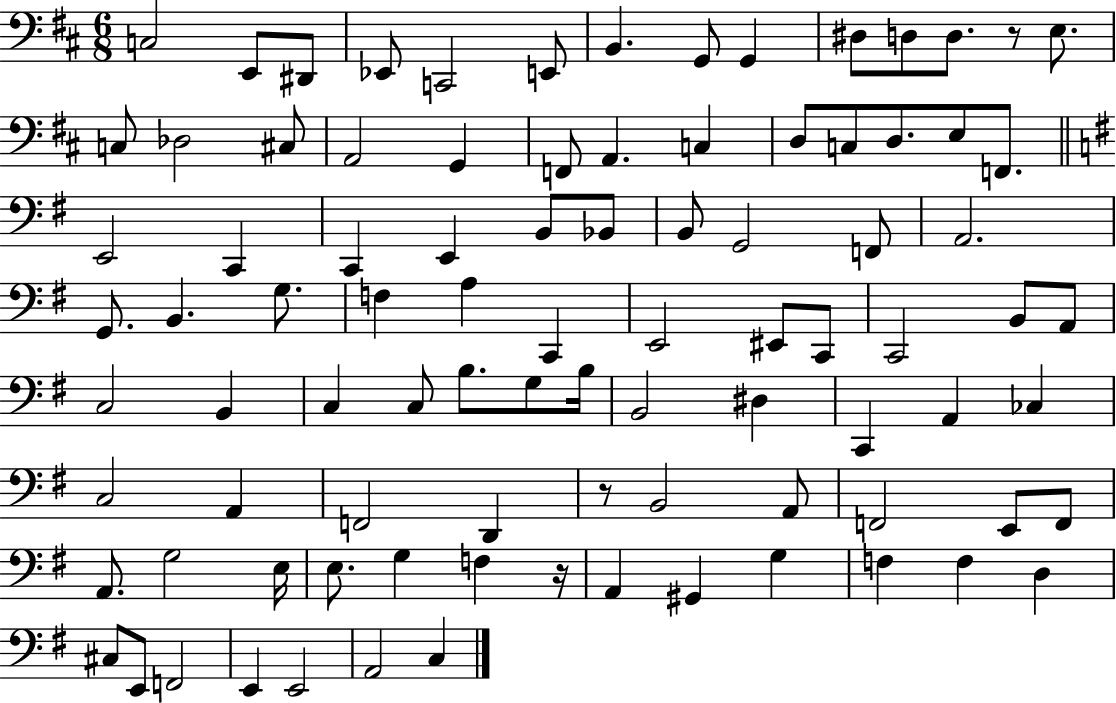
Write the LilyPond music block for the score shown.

{
  \clef bass
  \numericTimeSignature
  \time 6/8
  \key d \major
  c2 e,8 dis,8 | ees,8 c,2 e,8 | b,4. g,8 g,4 | dis8 d8 d8. r8 e8. | \break c8 des2 cis8 | a,2 g,4 | f,8 a,4. c4 | d8 c8 d8. e8 f,8. | \break \bar "||" \break \key g \major e,2 c,4 | c,4 e,4 b,8 bes,8 | b,8 g,2 f,8 | a,2. | \break g,8. b,4. g8. | f4 a4 c,4 | e,2 eis,8 c,8 | c,2 b,8 a,8 | \break c2 b,4 | c4 c8 b8. g8 b16 | b,2 dis4 | c,4 a,4 ces4 | \break c2 a,4 | f,2 d,4 | r8 b,2 a,8 | f,2 e,8 f,8 | \break a,8. g2 e16 | e8. g4 f4 r16 | a,4 gis,4 g4 | f4 f4 d4 | \break cis8 e,8 f,2 | e,4 e,2 | a,2 c4 | \bar "|."
}